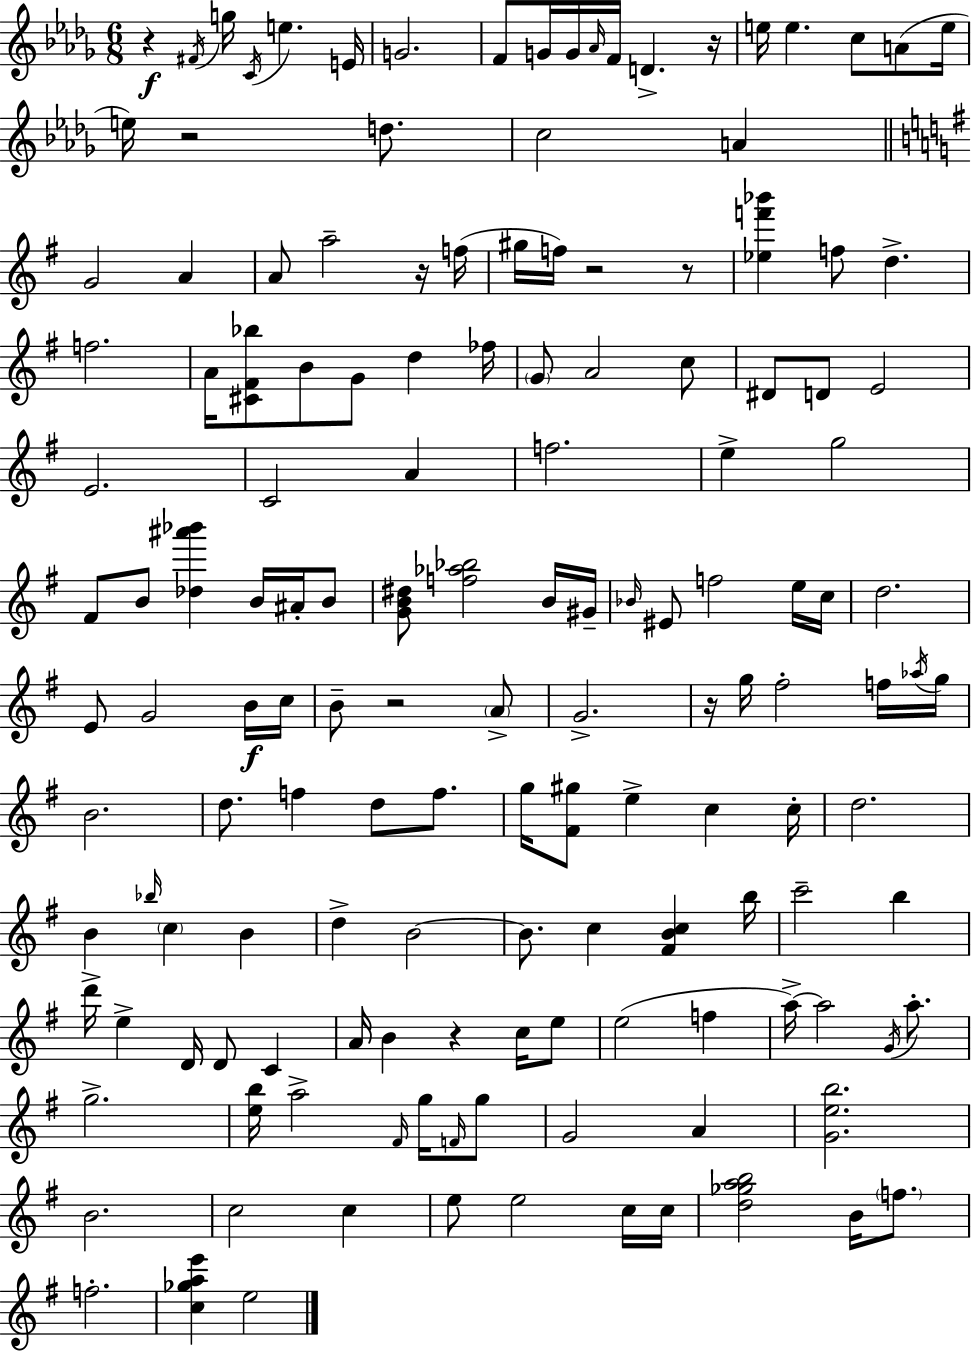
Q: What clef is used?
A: treble